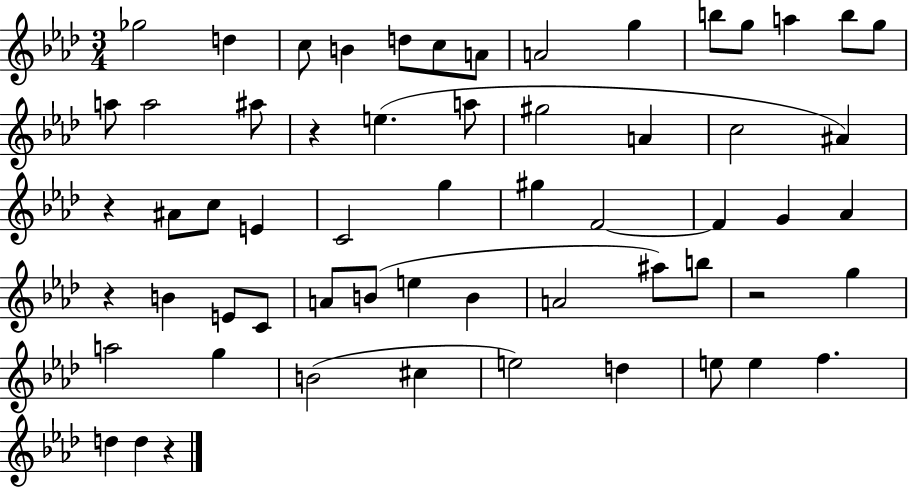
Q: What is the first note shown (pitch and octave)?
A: Gb5